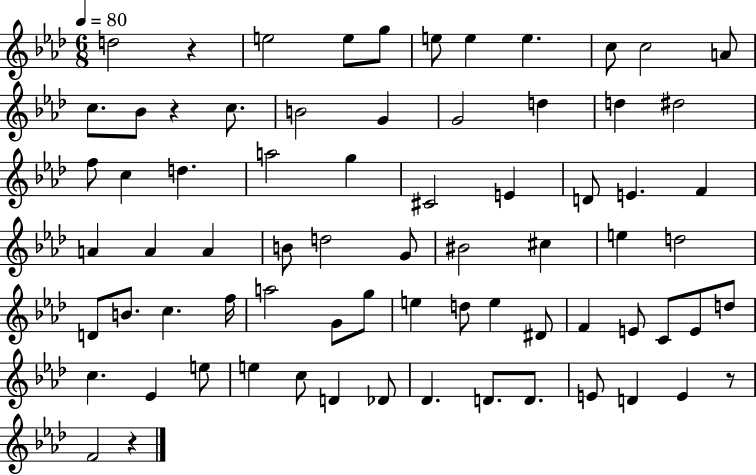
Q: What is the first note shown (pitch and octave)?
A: D5